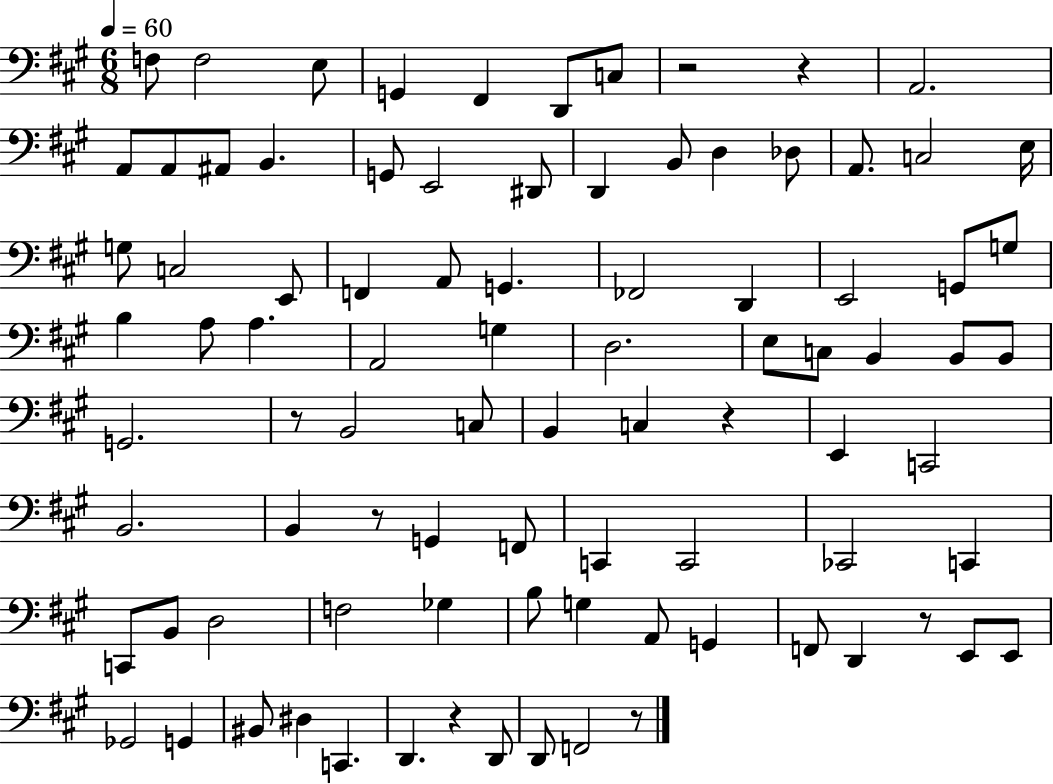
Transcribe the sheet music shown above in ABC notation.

X:1
T:
M:6/8
L:1/8
Q:1/4=60
K:A clef=bass
=F, =F,4 E, | =G,,2 F,,2 D,, =C, | z4 z2 | A,,6 |
A,, A,, ^A,, B,,3 | =G,, E,,4 ^D,, | D,,2 B,, D,2 _D, | A,,3/2 =C,4 E,/2 |
=G, =C,4 E,, | =F,,2 A,, =G,,3 | _F,,4 D,,2 | E,,4 =G,, =G, |
B,2 A, A,3 | A,,4 =G,2 | D,6 | E, =C, B,,2 B,, B,, |
=G,,6 | z B,,4 =C, | B,,2 =C,2 z2 | E,,2 =C,,4 |
B,,6 | B,,2 z =G,,2 =F,, | =C,,2 =C,,4 | _C,,4 =C,,2 |
=C,, B,, D,4 | =F,4 _G,2 | B, =G,2 A,, =G,,2 | =F,, D,,2 z E,, E,, |
_G,,4 =G,,2 | ^B,, ^D,2 =C,,3 | D,,3 z2 D,, | D,, =F,,4 z |]